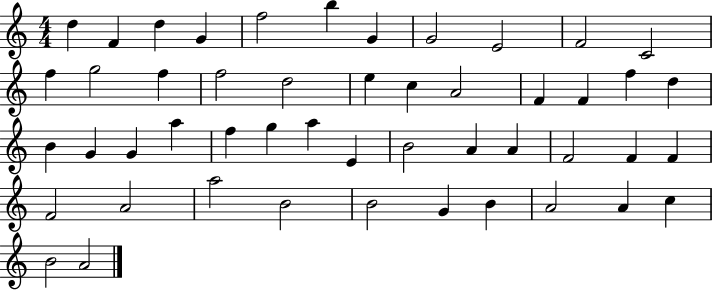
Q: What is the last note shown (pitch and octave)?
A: A4